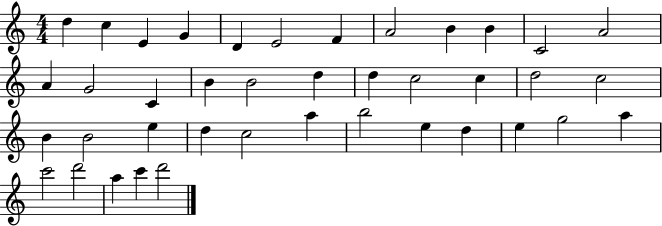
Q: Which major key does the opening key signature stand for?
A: C major